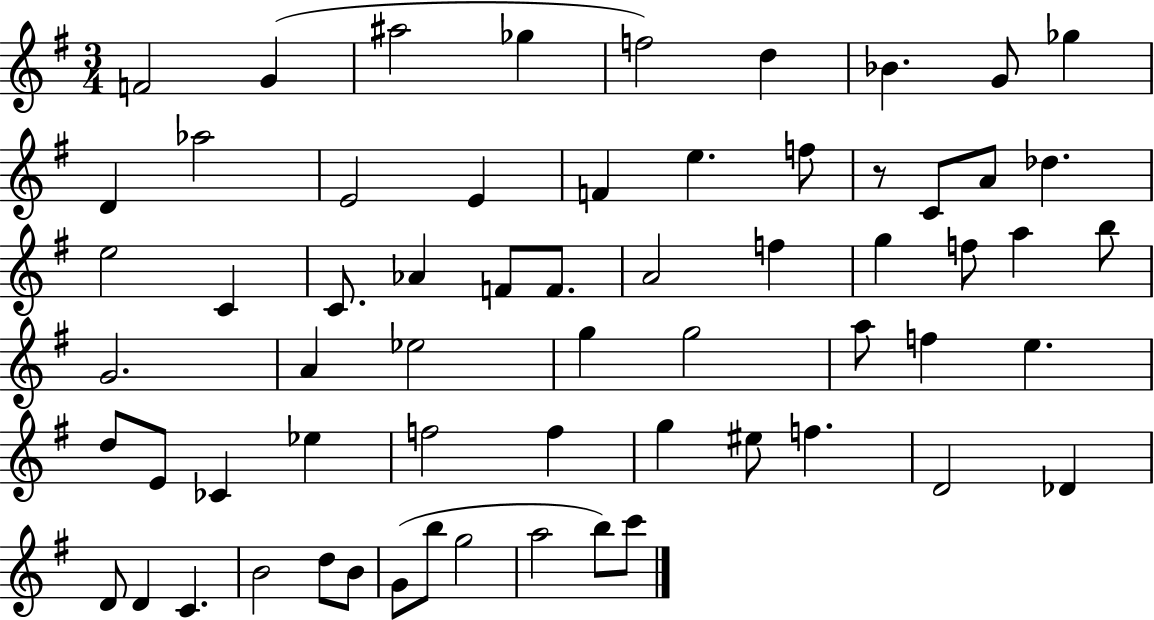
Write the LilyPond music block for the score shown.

{
  \clef treble
  \numericTimeSignature
  \time 3/4
  \key g \major
  f'2 g'4( | ais''2 ges''4 | f''2) d''4 | bes'4. g'8 ges''4 | \break d'4 aes''2 | e'2 e'4 | f'4 e''4. f''8 | r8 c'8 a'8 des''4. | \break e''2 c'4 | c'8. aes'4 f'8 f'8. | a'2 f''4 | g''4 f''8 a''4 b''8 | \break g'2. | a'4 ees''2 | g''4 g''2 | a''8 f''4 e''4. | \break d''8 e'8 ces'4 ees''4 | f''2 f''4 | g''4 eis''8 f''4. | d'2 des'4 | \break d'8 d'4 c'4. | b'2 d''8 b'8 | g'8( b''8 g''2 | a''2 b''8) c'''8 | \break \bar "|."
}